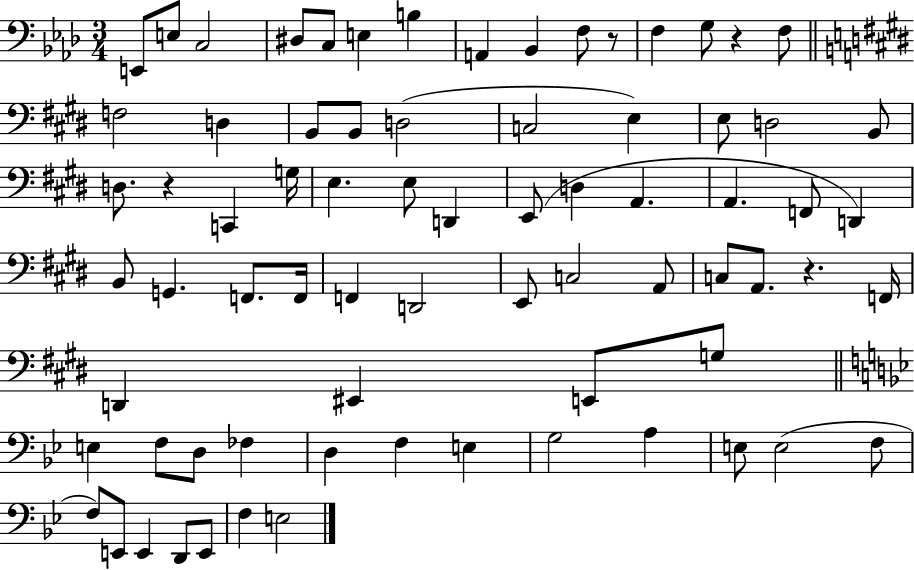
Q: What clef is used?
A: bass